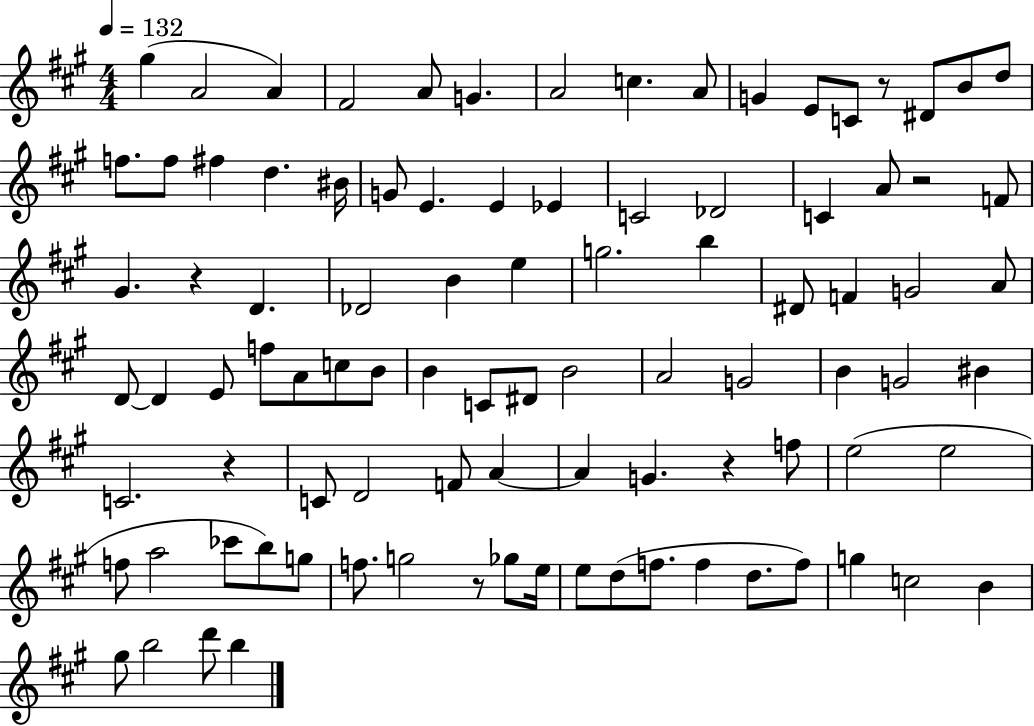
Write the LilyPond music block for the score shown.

{
  \clef treble
  \numericTimeSignature
  \time 4/4
  \key a \major
  \tempo 4 = 132
  gis''4( a'2 a'4) | fis'2 a'8 g'4. | a'2 c''4. a'8 | g'4 e'8 c'8 r8 dis'8 b'8 d''8 | \break f''8. f''8 fis''4 d''4. bis'16 | g'8 e'4. e'4 ees'4 | c'2 des'2 | c'4 a'8 r2 f'8 | \break gis'4. r4 d'4. | des'2 b'4 e''4 | g''2. b''4 | dis'8 f'4 g'2 a'8 | \break d'8~ d'4 e'8 f''8 a'8 c''8 b'8 | b'4 c'8 dis'8 b'2 | a'2 g'2 | b'4 g'2 bis'4 | \break c'2. r4 | c'8 d'2 f'8 a'4~ | a'4 g'4. r4 f''8 | e''2( e''2 | \break f''8 a''2 ces'''8 b''8) g''8 | f''8. g''2 r8 ges''8 e''16 | e''8 d''8( f''8. f''4 d''8. f''8) | g''4 c''2 b'4 | \break gis''8 b''2 d'''8 b''4 | \bar "|."
}